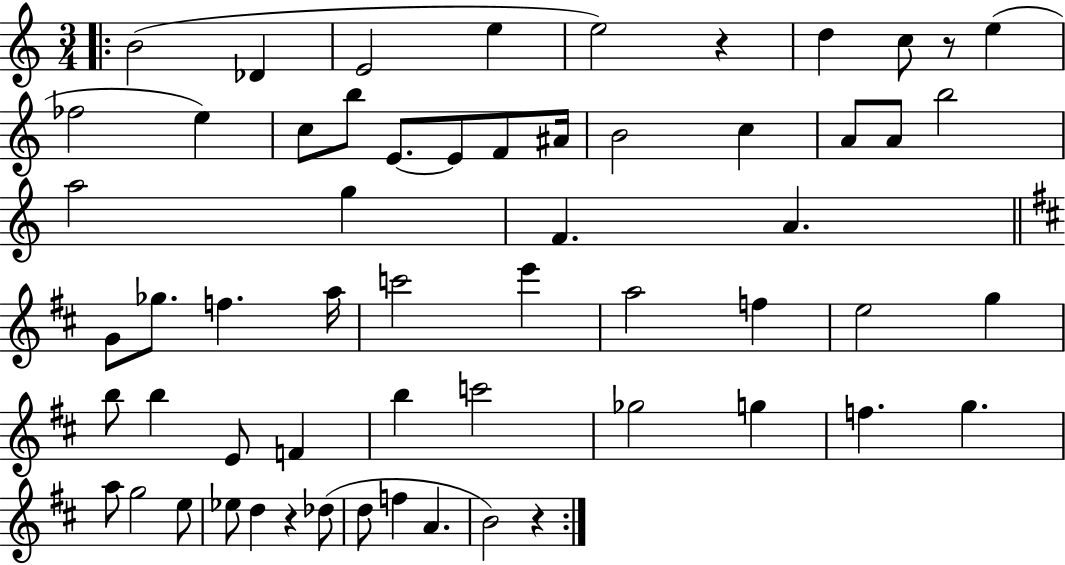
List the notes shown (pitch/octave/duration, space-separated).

B4/h Db4/q E4/h E5/q E5/h R/q D5/q C5/e R/e E5/q Fb5/h E5/q C5/e B5/e E4/e. E4/e F4/e A#4/s B4/h C5/q A4/e A4/e B5/h A5/h G5/q F4/q. A4/q. G4/e Gb5/e. F5/q. A5/s C6/h E6/q A5/h F5/q E5/h G5/q B5/e B5/q E4/e F4/q B5/q C6/h Gb5/h G5/q F5/q. G5/q. A5/e G5/h E5/e Eb5/e D5/q R/q Db5/e D5/e F5/q A4/q. B4/h R/q